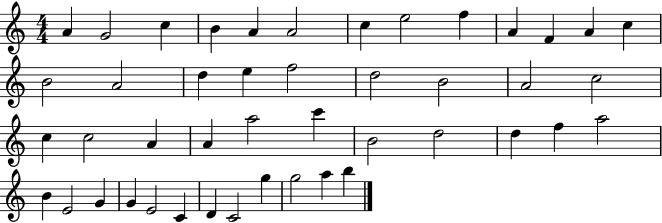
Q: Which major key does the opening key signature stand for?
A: C major